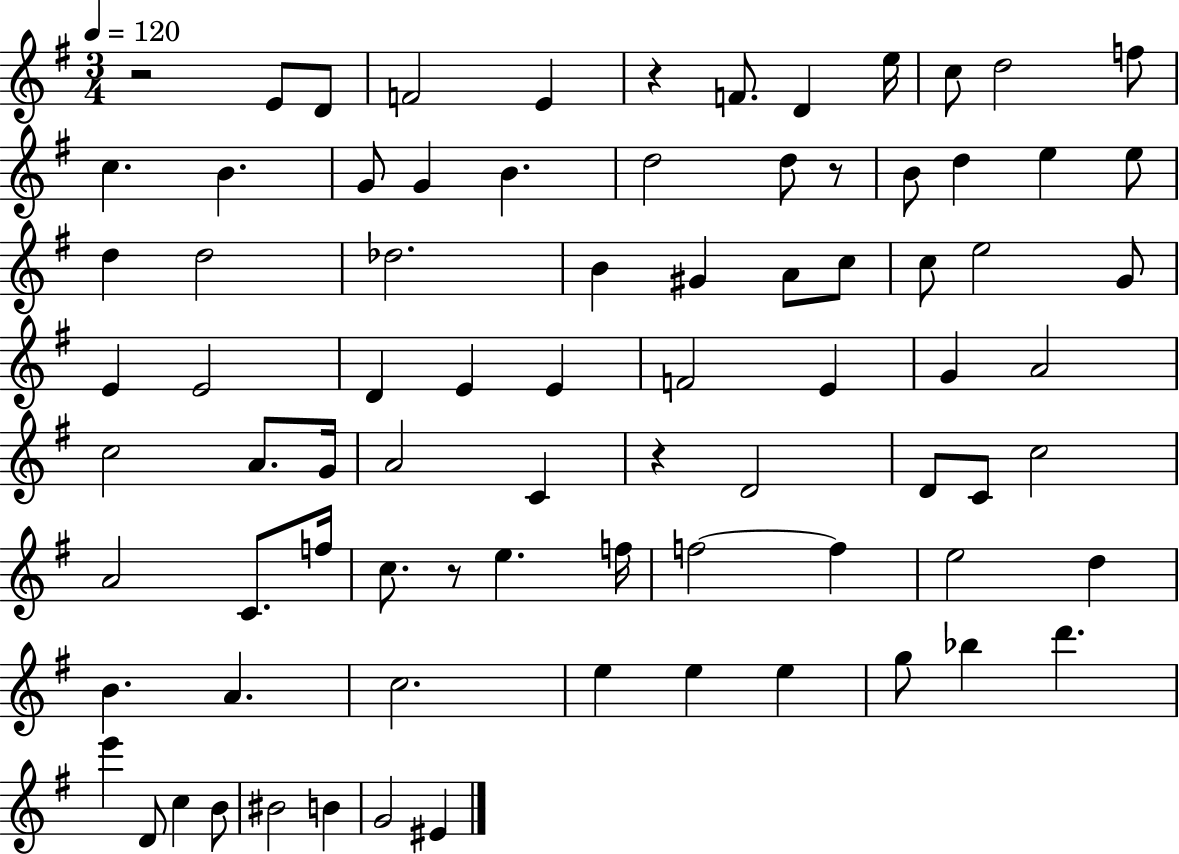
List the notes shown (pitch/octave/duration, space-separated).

R/h E4/e D4/e F4/h E4/q R/q F4/e. D4/q E5/s C5/e D5/h F5/e C5/q. B4/q. G4/e G4/q B4/q. D5/h D5/e R/e B4/e D5/q E5/q E5/e D5/q D5/h Db5/h. B4/q G#4/q A4/e C5/e C5/e E5/h G4/e E4/q E4/h D4/q E4/q E4/q F4/h E4/q G4/q A4/h C5/h A4/e. G4/s A4/h C4/q R/q D4/h D4/e C4/e C5/h A4/h C4/e. F5/s C5/e. R/e E5/q. F5/s F5/h F5/q E5/h D5/q B4/q. A4/q. C5/h. E5/q E5/q E5/q G5/e Bb5/q D6/q. E6/q D4/e C5/q B4/e B#4/h B4/q G4/h E#4/q